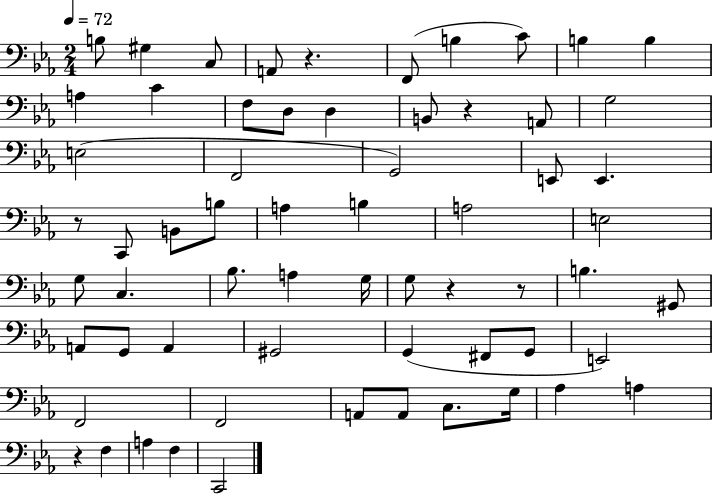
B3/e G#3/q C3/e A2/e R/q. F2/e B3/q C4/e B3/q B3/q A3/q C4/q F3/e D3/e D3/q B2/e R/q A2/e G3/h E3/h F2/h G2/h E2/e E2/q. R/e C2/e B2/e B3/e A3/q B3/q A3/h E3/h G3/e C3/q. Bb3/e. A3/q G3/s G3/e R/q R/e B3/q. G#2/e A2/e G2/e A2/q G#2/h G2/q F#2/e G2/e E2/h F2/h F2/h A2/e A2/e C3/e. G3/s Ab3/q A3/q R/q F3/q A3/q F3/q C2/h